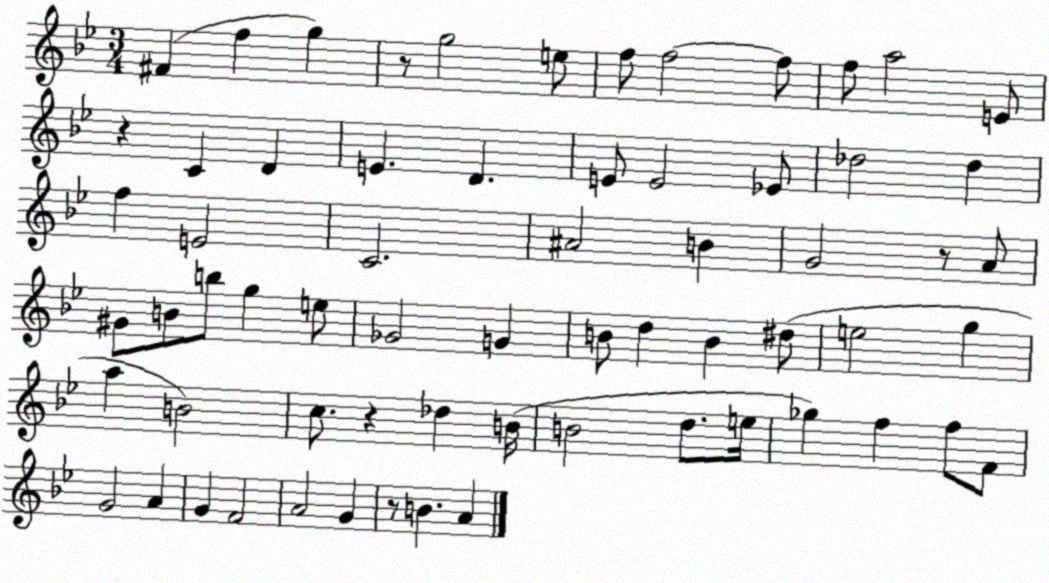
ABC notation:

X:1
T:
M:3/4
L:1/8
K:Bb
(^F2 =f2 g2) | z g4 =e | f f4- f | f a4 =E |
z2 C2 D2 | =E3 D3 | =E =E4 _E | _d4 _d2 |
f2 =E4 | C6 | ^A4 =B2 | G4 z A |
^G =B =b =g2 =e | _G4 =G2 | =B d2 =B2 (^d | =e4 g2 |
a2 =B4) | c3/2 z2 _d2 (=B/2 | =B4 d3/2 =e/2 | _g2) f2 f F |
G4 A2 | G2 F4 | A4 G2 | z =B3 A2 |]